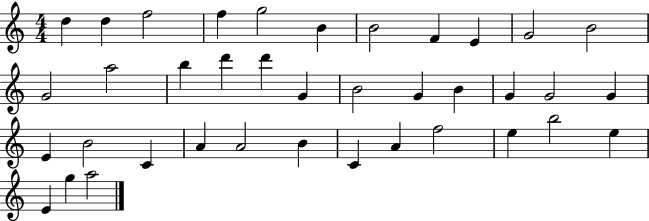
{
  \clef treble
  \numericTimeSignature
  \time 4/4
  \key c \major
  d''4 d''4 f''2 | f''4 g''2 b'4 | b'2 f'4 e'4 | g'2 b'2 | \break g'2 a''2 | b''4 d'''4 d'''4 g'4 | b'2 g'4 b'4 | g'4 g'2 g'4 | \break e'4 b'2 c'4 | a'4 a'2 b'4 | c'4 a'4 f''2 | e''4 b''2 e''4 | \break e'4 g''4 a''2 | \bar "|."
}